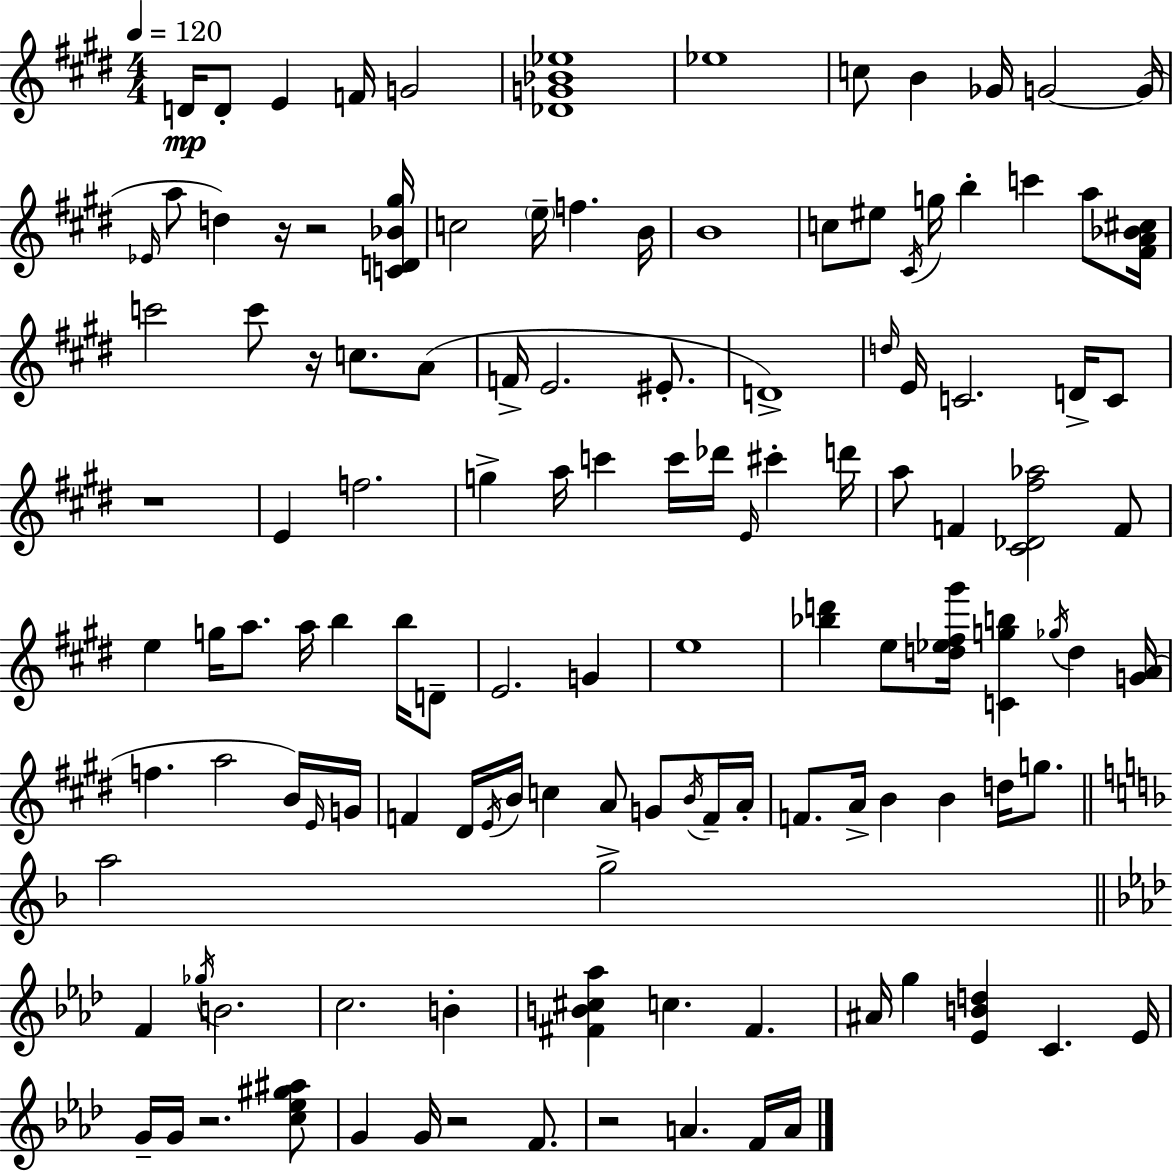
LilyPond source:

{
  \clef treble
  \numericTimeSignature
  \time 4/4
  \key e \major
  \tempo 4 = 120
  d'16\mp d'8-. e'4 f'16 g'2 | <des' g' bes' ees''>1 | ees''1 | c''8 b'4 ges'16 g'2~ g'16( | \break \grace { ees'16 } a''8 d''4) r16 r2 <c' d' bes' gis''>16 | c''2 \parenthesize e''16-- f''4. b'16 | b'1 | c''8 eis''8 \acciaccatura { cis'16 } g''16 b''4-. c'''4 a''8 <fis' a' bes' cis''>16 | \break c'''2 c'''8 r16 c''8. a'8( | f'16-> e'2. eis'8.-. | d'1->) | \grace { d''16 } e'16 c'2. d'16-> c'8 | \break r1 | e'4 f''2. | g''4-> a''16 c'''4 c'''16 des'''16 \grace { e'16 } cis'''4-. d'''16 | a''8 f'4 <cis' des' fis'' aes''>2 f'8 | \break e''4 g''16 a''8. a''16 b''4 b''16 d'8-- | e'2. g'4 | e''1 | <bes'' d'''>4 e''8 <d'' ees'' fis'' gis'''>16 <c' g'' b''>4 \acciaccatura { ges''16 } d''4 <g' a'>16( | \break f''4. a''2 b'16) \grace { e'16 } g'16 | f'4 dis'16 \acciaccatura { e'16 } b'16 c''4 a'8 g'8 \acciaccatura { b'16 } f'16-- a'16-. | f'8. a'16-> b'4 b'4 d''16 g''8. | \bar "||" \break \key f \major a''2 g''2-> | \bar "||" \break \key aes \major f'4 \acciaccatura { ges''16 } b'2. | c''2. b'4-. | <fis' b' cis'' aes''>4 c''4. fis'4. | ais'16 g''4 <ees' b' d''>4 c'4. ees'16 | \break g'16-- g'16 r2. <c'' ees'' gis'' ais''>8 | g'4 g'16 r2 f'8. | r2 a'4. f'16 a'16 | \bar "|."
}